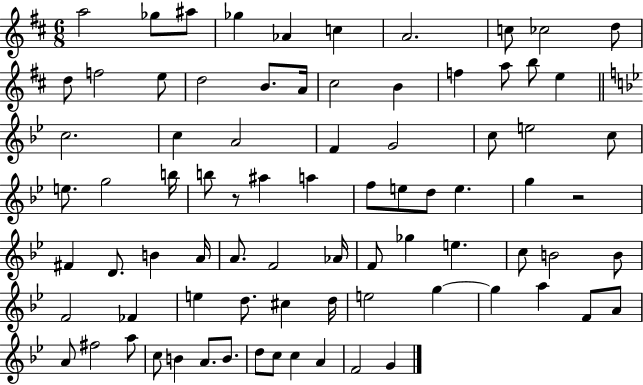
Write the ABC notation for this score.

X:1
T:
M:6/8
L:1/8
K:D
a4 _g ^a | _g2 _A2 =c2 | A6 | =c _c4 d |
d =f4 e | d4 B3/2 A/2 | c4 B2 | =f2 a b e2 ||
K:Gm
c6 | c2 A4 | F2 G4 | c =e4 c |
=e3/2 g4 =b/2 | =b z ^a2 =a2 | f =e d =e3 | g2 z4 |
^F2 D3/2 =B2 A/2 | A3/2 F4 _A/2 | F _g2 =e3 | c =B4 =B |
F4 _F2 | =e2 d3/2 ^c2 d/2 | =e4 g2- | g2 a2 F A |
A ^f4 a | c =B2 A3/2 =B3/2 | d c c2 A2 | F4 G2 |]